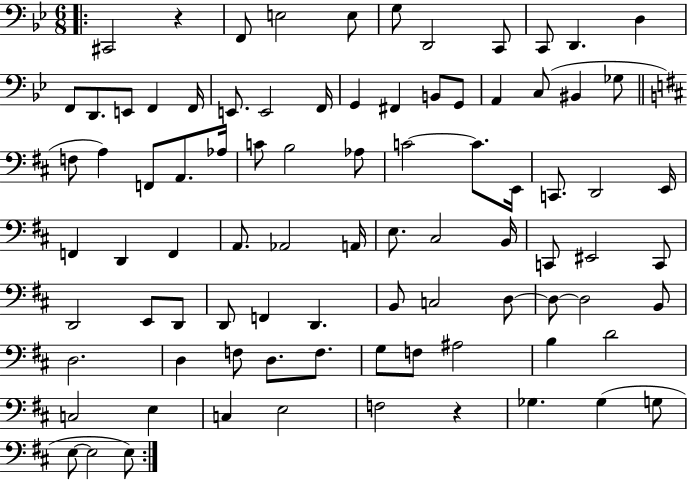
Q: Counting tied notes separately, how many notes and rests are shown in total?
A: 87